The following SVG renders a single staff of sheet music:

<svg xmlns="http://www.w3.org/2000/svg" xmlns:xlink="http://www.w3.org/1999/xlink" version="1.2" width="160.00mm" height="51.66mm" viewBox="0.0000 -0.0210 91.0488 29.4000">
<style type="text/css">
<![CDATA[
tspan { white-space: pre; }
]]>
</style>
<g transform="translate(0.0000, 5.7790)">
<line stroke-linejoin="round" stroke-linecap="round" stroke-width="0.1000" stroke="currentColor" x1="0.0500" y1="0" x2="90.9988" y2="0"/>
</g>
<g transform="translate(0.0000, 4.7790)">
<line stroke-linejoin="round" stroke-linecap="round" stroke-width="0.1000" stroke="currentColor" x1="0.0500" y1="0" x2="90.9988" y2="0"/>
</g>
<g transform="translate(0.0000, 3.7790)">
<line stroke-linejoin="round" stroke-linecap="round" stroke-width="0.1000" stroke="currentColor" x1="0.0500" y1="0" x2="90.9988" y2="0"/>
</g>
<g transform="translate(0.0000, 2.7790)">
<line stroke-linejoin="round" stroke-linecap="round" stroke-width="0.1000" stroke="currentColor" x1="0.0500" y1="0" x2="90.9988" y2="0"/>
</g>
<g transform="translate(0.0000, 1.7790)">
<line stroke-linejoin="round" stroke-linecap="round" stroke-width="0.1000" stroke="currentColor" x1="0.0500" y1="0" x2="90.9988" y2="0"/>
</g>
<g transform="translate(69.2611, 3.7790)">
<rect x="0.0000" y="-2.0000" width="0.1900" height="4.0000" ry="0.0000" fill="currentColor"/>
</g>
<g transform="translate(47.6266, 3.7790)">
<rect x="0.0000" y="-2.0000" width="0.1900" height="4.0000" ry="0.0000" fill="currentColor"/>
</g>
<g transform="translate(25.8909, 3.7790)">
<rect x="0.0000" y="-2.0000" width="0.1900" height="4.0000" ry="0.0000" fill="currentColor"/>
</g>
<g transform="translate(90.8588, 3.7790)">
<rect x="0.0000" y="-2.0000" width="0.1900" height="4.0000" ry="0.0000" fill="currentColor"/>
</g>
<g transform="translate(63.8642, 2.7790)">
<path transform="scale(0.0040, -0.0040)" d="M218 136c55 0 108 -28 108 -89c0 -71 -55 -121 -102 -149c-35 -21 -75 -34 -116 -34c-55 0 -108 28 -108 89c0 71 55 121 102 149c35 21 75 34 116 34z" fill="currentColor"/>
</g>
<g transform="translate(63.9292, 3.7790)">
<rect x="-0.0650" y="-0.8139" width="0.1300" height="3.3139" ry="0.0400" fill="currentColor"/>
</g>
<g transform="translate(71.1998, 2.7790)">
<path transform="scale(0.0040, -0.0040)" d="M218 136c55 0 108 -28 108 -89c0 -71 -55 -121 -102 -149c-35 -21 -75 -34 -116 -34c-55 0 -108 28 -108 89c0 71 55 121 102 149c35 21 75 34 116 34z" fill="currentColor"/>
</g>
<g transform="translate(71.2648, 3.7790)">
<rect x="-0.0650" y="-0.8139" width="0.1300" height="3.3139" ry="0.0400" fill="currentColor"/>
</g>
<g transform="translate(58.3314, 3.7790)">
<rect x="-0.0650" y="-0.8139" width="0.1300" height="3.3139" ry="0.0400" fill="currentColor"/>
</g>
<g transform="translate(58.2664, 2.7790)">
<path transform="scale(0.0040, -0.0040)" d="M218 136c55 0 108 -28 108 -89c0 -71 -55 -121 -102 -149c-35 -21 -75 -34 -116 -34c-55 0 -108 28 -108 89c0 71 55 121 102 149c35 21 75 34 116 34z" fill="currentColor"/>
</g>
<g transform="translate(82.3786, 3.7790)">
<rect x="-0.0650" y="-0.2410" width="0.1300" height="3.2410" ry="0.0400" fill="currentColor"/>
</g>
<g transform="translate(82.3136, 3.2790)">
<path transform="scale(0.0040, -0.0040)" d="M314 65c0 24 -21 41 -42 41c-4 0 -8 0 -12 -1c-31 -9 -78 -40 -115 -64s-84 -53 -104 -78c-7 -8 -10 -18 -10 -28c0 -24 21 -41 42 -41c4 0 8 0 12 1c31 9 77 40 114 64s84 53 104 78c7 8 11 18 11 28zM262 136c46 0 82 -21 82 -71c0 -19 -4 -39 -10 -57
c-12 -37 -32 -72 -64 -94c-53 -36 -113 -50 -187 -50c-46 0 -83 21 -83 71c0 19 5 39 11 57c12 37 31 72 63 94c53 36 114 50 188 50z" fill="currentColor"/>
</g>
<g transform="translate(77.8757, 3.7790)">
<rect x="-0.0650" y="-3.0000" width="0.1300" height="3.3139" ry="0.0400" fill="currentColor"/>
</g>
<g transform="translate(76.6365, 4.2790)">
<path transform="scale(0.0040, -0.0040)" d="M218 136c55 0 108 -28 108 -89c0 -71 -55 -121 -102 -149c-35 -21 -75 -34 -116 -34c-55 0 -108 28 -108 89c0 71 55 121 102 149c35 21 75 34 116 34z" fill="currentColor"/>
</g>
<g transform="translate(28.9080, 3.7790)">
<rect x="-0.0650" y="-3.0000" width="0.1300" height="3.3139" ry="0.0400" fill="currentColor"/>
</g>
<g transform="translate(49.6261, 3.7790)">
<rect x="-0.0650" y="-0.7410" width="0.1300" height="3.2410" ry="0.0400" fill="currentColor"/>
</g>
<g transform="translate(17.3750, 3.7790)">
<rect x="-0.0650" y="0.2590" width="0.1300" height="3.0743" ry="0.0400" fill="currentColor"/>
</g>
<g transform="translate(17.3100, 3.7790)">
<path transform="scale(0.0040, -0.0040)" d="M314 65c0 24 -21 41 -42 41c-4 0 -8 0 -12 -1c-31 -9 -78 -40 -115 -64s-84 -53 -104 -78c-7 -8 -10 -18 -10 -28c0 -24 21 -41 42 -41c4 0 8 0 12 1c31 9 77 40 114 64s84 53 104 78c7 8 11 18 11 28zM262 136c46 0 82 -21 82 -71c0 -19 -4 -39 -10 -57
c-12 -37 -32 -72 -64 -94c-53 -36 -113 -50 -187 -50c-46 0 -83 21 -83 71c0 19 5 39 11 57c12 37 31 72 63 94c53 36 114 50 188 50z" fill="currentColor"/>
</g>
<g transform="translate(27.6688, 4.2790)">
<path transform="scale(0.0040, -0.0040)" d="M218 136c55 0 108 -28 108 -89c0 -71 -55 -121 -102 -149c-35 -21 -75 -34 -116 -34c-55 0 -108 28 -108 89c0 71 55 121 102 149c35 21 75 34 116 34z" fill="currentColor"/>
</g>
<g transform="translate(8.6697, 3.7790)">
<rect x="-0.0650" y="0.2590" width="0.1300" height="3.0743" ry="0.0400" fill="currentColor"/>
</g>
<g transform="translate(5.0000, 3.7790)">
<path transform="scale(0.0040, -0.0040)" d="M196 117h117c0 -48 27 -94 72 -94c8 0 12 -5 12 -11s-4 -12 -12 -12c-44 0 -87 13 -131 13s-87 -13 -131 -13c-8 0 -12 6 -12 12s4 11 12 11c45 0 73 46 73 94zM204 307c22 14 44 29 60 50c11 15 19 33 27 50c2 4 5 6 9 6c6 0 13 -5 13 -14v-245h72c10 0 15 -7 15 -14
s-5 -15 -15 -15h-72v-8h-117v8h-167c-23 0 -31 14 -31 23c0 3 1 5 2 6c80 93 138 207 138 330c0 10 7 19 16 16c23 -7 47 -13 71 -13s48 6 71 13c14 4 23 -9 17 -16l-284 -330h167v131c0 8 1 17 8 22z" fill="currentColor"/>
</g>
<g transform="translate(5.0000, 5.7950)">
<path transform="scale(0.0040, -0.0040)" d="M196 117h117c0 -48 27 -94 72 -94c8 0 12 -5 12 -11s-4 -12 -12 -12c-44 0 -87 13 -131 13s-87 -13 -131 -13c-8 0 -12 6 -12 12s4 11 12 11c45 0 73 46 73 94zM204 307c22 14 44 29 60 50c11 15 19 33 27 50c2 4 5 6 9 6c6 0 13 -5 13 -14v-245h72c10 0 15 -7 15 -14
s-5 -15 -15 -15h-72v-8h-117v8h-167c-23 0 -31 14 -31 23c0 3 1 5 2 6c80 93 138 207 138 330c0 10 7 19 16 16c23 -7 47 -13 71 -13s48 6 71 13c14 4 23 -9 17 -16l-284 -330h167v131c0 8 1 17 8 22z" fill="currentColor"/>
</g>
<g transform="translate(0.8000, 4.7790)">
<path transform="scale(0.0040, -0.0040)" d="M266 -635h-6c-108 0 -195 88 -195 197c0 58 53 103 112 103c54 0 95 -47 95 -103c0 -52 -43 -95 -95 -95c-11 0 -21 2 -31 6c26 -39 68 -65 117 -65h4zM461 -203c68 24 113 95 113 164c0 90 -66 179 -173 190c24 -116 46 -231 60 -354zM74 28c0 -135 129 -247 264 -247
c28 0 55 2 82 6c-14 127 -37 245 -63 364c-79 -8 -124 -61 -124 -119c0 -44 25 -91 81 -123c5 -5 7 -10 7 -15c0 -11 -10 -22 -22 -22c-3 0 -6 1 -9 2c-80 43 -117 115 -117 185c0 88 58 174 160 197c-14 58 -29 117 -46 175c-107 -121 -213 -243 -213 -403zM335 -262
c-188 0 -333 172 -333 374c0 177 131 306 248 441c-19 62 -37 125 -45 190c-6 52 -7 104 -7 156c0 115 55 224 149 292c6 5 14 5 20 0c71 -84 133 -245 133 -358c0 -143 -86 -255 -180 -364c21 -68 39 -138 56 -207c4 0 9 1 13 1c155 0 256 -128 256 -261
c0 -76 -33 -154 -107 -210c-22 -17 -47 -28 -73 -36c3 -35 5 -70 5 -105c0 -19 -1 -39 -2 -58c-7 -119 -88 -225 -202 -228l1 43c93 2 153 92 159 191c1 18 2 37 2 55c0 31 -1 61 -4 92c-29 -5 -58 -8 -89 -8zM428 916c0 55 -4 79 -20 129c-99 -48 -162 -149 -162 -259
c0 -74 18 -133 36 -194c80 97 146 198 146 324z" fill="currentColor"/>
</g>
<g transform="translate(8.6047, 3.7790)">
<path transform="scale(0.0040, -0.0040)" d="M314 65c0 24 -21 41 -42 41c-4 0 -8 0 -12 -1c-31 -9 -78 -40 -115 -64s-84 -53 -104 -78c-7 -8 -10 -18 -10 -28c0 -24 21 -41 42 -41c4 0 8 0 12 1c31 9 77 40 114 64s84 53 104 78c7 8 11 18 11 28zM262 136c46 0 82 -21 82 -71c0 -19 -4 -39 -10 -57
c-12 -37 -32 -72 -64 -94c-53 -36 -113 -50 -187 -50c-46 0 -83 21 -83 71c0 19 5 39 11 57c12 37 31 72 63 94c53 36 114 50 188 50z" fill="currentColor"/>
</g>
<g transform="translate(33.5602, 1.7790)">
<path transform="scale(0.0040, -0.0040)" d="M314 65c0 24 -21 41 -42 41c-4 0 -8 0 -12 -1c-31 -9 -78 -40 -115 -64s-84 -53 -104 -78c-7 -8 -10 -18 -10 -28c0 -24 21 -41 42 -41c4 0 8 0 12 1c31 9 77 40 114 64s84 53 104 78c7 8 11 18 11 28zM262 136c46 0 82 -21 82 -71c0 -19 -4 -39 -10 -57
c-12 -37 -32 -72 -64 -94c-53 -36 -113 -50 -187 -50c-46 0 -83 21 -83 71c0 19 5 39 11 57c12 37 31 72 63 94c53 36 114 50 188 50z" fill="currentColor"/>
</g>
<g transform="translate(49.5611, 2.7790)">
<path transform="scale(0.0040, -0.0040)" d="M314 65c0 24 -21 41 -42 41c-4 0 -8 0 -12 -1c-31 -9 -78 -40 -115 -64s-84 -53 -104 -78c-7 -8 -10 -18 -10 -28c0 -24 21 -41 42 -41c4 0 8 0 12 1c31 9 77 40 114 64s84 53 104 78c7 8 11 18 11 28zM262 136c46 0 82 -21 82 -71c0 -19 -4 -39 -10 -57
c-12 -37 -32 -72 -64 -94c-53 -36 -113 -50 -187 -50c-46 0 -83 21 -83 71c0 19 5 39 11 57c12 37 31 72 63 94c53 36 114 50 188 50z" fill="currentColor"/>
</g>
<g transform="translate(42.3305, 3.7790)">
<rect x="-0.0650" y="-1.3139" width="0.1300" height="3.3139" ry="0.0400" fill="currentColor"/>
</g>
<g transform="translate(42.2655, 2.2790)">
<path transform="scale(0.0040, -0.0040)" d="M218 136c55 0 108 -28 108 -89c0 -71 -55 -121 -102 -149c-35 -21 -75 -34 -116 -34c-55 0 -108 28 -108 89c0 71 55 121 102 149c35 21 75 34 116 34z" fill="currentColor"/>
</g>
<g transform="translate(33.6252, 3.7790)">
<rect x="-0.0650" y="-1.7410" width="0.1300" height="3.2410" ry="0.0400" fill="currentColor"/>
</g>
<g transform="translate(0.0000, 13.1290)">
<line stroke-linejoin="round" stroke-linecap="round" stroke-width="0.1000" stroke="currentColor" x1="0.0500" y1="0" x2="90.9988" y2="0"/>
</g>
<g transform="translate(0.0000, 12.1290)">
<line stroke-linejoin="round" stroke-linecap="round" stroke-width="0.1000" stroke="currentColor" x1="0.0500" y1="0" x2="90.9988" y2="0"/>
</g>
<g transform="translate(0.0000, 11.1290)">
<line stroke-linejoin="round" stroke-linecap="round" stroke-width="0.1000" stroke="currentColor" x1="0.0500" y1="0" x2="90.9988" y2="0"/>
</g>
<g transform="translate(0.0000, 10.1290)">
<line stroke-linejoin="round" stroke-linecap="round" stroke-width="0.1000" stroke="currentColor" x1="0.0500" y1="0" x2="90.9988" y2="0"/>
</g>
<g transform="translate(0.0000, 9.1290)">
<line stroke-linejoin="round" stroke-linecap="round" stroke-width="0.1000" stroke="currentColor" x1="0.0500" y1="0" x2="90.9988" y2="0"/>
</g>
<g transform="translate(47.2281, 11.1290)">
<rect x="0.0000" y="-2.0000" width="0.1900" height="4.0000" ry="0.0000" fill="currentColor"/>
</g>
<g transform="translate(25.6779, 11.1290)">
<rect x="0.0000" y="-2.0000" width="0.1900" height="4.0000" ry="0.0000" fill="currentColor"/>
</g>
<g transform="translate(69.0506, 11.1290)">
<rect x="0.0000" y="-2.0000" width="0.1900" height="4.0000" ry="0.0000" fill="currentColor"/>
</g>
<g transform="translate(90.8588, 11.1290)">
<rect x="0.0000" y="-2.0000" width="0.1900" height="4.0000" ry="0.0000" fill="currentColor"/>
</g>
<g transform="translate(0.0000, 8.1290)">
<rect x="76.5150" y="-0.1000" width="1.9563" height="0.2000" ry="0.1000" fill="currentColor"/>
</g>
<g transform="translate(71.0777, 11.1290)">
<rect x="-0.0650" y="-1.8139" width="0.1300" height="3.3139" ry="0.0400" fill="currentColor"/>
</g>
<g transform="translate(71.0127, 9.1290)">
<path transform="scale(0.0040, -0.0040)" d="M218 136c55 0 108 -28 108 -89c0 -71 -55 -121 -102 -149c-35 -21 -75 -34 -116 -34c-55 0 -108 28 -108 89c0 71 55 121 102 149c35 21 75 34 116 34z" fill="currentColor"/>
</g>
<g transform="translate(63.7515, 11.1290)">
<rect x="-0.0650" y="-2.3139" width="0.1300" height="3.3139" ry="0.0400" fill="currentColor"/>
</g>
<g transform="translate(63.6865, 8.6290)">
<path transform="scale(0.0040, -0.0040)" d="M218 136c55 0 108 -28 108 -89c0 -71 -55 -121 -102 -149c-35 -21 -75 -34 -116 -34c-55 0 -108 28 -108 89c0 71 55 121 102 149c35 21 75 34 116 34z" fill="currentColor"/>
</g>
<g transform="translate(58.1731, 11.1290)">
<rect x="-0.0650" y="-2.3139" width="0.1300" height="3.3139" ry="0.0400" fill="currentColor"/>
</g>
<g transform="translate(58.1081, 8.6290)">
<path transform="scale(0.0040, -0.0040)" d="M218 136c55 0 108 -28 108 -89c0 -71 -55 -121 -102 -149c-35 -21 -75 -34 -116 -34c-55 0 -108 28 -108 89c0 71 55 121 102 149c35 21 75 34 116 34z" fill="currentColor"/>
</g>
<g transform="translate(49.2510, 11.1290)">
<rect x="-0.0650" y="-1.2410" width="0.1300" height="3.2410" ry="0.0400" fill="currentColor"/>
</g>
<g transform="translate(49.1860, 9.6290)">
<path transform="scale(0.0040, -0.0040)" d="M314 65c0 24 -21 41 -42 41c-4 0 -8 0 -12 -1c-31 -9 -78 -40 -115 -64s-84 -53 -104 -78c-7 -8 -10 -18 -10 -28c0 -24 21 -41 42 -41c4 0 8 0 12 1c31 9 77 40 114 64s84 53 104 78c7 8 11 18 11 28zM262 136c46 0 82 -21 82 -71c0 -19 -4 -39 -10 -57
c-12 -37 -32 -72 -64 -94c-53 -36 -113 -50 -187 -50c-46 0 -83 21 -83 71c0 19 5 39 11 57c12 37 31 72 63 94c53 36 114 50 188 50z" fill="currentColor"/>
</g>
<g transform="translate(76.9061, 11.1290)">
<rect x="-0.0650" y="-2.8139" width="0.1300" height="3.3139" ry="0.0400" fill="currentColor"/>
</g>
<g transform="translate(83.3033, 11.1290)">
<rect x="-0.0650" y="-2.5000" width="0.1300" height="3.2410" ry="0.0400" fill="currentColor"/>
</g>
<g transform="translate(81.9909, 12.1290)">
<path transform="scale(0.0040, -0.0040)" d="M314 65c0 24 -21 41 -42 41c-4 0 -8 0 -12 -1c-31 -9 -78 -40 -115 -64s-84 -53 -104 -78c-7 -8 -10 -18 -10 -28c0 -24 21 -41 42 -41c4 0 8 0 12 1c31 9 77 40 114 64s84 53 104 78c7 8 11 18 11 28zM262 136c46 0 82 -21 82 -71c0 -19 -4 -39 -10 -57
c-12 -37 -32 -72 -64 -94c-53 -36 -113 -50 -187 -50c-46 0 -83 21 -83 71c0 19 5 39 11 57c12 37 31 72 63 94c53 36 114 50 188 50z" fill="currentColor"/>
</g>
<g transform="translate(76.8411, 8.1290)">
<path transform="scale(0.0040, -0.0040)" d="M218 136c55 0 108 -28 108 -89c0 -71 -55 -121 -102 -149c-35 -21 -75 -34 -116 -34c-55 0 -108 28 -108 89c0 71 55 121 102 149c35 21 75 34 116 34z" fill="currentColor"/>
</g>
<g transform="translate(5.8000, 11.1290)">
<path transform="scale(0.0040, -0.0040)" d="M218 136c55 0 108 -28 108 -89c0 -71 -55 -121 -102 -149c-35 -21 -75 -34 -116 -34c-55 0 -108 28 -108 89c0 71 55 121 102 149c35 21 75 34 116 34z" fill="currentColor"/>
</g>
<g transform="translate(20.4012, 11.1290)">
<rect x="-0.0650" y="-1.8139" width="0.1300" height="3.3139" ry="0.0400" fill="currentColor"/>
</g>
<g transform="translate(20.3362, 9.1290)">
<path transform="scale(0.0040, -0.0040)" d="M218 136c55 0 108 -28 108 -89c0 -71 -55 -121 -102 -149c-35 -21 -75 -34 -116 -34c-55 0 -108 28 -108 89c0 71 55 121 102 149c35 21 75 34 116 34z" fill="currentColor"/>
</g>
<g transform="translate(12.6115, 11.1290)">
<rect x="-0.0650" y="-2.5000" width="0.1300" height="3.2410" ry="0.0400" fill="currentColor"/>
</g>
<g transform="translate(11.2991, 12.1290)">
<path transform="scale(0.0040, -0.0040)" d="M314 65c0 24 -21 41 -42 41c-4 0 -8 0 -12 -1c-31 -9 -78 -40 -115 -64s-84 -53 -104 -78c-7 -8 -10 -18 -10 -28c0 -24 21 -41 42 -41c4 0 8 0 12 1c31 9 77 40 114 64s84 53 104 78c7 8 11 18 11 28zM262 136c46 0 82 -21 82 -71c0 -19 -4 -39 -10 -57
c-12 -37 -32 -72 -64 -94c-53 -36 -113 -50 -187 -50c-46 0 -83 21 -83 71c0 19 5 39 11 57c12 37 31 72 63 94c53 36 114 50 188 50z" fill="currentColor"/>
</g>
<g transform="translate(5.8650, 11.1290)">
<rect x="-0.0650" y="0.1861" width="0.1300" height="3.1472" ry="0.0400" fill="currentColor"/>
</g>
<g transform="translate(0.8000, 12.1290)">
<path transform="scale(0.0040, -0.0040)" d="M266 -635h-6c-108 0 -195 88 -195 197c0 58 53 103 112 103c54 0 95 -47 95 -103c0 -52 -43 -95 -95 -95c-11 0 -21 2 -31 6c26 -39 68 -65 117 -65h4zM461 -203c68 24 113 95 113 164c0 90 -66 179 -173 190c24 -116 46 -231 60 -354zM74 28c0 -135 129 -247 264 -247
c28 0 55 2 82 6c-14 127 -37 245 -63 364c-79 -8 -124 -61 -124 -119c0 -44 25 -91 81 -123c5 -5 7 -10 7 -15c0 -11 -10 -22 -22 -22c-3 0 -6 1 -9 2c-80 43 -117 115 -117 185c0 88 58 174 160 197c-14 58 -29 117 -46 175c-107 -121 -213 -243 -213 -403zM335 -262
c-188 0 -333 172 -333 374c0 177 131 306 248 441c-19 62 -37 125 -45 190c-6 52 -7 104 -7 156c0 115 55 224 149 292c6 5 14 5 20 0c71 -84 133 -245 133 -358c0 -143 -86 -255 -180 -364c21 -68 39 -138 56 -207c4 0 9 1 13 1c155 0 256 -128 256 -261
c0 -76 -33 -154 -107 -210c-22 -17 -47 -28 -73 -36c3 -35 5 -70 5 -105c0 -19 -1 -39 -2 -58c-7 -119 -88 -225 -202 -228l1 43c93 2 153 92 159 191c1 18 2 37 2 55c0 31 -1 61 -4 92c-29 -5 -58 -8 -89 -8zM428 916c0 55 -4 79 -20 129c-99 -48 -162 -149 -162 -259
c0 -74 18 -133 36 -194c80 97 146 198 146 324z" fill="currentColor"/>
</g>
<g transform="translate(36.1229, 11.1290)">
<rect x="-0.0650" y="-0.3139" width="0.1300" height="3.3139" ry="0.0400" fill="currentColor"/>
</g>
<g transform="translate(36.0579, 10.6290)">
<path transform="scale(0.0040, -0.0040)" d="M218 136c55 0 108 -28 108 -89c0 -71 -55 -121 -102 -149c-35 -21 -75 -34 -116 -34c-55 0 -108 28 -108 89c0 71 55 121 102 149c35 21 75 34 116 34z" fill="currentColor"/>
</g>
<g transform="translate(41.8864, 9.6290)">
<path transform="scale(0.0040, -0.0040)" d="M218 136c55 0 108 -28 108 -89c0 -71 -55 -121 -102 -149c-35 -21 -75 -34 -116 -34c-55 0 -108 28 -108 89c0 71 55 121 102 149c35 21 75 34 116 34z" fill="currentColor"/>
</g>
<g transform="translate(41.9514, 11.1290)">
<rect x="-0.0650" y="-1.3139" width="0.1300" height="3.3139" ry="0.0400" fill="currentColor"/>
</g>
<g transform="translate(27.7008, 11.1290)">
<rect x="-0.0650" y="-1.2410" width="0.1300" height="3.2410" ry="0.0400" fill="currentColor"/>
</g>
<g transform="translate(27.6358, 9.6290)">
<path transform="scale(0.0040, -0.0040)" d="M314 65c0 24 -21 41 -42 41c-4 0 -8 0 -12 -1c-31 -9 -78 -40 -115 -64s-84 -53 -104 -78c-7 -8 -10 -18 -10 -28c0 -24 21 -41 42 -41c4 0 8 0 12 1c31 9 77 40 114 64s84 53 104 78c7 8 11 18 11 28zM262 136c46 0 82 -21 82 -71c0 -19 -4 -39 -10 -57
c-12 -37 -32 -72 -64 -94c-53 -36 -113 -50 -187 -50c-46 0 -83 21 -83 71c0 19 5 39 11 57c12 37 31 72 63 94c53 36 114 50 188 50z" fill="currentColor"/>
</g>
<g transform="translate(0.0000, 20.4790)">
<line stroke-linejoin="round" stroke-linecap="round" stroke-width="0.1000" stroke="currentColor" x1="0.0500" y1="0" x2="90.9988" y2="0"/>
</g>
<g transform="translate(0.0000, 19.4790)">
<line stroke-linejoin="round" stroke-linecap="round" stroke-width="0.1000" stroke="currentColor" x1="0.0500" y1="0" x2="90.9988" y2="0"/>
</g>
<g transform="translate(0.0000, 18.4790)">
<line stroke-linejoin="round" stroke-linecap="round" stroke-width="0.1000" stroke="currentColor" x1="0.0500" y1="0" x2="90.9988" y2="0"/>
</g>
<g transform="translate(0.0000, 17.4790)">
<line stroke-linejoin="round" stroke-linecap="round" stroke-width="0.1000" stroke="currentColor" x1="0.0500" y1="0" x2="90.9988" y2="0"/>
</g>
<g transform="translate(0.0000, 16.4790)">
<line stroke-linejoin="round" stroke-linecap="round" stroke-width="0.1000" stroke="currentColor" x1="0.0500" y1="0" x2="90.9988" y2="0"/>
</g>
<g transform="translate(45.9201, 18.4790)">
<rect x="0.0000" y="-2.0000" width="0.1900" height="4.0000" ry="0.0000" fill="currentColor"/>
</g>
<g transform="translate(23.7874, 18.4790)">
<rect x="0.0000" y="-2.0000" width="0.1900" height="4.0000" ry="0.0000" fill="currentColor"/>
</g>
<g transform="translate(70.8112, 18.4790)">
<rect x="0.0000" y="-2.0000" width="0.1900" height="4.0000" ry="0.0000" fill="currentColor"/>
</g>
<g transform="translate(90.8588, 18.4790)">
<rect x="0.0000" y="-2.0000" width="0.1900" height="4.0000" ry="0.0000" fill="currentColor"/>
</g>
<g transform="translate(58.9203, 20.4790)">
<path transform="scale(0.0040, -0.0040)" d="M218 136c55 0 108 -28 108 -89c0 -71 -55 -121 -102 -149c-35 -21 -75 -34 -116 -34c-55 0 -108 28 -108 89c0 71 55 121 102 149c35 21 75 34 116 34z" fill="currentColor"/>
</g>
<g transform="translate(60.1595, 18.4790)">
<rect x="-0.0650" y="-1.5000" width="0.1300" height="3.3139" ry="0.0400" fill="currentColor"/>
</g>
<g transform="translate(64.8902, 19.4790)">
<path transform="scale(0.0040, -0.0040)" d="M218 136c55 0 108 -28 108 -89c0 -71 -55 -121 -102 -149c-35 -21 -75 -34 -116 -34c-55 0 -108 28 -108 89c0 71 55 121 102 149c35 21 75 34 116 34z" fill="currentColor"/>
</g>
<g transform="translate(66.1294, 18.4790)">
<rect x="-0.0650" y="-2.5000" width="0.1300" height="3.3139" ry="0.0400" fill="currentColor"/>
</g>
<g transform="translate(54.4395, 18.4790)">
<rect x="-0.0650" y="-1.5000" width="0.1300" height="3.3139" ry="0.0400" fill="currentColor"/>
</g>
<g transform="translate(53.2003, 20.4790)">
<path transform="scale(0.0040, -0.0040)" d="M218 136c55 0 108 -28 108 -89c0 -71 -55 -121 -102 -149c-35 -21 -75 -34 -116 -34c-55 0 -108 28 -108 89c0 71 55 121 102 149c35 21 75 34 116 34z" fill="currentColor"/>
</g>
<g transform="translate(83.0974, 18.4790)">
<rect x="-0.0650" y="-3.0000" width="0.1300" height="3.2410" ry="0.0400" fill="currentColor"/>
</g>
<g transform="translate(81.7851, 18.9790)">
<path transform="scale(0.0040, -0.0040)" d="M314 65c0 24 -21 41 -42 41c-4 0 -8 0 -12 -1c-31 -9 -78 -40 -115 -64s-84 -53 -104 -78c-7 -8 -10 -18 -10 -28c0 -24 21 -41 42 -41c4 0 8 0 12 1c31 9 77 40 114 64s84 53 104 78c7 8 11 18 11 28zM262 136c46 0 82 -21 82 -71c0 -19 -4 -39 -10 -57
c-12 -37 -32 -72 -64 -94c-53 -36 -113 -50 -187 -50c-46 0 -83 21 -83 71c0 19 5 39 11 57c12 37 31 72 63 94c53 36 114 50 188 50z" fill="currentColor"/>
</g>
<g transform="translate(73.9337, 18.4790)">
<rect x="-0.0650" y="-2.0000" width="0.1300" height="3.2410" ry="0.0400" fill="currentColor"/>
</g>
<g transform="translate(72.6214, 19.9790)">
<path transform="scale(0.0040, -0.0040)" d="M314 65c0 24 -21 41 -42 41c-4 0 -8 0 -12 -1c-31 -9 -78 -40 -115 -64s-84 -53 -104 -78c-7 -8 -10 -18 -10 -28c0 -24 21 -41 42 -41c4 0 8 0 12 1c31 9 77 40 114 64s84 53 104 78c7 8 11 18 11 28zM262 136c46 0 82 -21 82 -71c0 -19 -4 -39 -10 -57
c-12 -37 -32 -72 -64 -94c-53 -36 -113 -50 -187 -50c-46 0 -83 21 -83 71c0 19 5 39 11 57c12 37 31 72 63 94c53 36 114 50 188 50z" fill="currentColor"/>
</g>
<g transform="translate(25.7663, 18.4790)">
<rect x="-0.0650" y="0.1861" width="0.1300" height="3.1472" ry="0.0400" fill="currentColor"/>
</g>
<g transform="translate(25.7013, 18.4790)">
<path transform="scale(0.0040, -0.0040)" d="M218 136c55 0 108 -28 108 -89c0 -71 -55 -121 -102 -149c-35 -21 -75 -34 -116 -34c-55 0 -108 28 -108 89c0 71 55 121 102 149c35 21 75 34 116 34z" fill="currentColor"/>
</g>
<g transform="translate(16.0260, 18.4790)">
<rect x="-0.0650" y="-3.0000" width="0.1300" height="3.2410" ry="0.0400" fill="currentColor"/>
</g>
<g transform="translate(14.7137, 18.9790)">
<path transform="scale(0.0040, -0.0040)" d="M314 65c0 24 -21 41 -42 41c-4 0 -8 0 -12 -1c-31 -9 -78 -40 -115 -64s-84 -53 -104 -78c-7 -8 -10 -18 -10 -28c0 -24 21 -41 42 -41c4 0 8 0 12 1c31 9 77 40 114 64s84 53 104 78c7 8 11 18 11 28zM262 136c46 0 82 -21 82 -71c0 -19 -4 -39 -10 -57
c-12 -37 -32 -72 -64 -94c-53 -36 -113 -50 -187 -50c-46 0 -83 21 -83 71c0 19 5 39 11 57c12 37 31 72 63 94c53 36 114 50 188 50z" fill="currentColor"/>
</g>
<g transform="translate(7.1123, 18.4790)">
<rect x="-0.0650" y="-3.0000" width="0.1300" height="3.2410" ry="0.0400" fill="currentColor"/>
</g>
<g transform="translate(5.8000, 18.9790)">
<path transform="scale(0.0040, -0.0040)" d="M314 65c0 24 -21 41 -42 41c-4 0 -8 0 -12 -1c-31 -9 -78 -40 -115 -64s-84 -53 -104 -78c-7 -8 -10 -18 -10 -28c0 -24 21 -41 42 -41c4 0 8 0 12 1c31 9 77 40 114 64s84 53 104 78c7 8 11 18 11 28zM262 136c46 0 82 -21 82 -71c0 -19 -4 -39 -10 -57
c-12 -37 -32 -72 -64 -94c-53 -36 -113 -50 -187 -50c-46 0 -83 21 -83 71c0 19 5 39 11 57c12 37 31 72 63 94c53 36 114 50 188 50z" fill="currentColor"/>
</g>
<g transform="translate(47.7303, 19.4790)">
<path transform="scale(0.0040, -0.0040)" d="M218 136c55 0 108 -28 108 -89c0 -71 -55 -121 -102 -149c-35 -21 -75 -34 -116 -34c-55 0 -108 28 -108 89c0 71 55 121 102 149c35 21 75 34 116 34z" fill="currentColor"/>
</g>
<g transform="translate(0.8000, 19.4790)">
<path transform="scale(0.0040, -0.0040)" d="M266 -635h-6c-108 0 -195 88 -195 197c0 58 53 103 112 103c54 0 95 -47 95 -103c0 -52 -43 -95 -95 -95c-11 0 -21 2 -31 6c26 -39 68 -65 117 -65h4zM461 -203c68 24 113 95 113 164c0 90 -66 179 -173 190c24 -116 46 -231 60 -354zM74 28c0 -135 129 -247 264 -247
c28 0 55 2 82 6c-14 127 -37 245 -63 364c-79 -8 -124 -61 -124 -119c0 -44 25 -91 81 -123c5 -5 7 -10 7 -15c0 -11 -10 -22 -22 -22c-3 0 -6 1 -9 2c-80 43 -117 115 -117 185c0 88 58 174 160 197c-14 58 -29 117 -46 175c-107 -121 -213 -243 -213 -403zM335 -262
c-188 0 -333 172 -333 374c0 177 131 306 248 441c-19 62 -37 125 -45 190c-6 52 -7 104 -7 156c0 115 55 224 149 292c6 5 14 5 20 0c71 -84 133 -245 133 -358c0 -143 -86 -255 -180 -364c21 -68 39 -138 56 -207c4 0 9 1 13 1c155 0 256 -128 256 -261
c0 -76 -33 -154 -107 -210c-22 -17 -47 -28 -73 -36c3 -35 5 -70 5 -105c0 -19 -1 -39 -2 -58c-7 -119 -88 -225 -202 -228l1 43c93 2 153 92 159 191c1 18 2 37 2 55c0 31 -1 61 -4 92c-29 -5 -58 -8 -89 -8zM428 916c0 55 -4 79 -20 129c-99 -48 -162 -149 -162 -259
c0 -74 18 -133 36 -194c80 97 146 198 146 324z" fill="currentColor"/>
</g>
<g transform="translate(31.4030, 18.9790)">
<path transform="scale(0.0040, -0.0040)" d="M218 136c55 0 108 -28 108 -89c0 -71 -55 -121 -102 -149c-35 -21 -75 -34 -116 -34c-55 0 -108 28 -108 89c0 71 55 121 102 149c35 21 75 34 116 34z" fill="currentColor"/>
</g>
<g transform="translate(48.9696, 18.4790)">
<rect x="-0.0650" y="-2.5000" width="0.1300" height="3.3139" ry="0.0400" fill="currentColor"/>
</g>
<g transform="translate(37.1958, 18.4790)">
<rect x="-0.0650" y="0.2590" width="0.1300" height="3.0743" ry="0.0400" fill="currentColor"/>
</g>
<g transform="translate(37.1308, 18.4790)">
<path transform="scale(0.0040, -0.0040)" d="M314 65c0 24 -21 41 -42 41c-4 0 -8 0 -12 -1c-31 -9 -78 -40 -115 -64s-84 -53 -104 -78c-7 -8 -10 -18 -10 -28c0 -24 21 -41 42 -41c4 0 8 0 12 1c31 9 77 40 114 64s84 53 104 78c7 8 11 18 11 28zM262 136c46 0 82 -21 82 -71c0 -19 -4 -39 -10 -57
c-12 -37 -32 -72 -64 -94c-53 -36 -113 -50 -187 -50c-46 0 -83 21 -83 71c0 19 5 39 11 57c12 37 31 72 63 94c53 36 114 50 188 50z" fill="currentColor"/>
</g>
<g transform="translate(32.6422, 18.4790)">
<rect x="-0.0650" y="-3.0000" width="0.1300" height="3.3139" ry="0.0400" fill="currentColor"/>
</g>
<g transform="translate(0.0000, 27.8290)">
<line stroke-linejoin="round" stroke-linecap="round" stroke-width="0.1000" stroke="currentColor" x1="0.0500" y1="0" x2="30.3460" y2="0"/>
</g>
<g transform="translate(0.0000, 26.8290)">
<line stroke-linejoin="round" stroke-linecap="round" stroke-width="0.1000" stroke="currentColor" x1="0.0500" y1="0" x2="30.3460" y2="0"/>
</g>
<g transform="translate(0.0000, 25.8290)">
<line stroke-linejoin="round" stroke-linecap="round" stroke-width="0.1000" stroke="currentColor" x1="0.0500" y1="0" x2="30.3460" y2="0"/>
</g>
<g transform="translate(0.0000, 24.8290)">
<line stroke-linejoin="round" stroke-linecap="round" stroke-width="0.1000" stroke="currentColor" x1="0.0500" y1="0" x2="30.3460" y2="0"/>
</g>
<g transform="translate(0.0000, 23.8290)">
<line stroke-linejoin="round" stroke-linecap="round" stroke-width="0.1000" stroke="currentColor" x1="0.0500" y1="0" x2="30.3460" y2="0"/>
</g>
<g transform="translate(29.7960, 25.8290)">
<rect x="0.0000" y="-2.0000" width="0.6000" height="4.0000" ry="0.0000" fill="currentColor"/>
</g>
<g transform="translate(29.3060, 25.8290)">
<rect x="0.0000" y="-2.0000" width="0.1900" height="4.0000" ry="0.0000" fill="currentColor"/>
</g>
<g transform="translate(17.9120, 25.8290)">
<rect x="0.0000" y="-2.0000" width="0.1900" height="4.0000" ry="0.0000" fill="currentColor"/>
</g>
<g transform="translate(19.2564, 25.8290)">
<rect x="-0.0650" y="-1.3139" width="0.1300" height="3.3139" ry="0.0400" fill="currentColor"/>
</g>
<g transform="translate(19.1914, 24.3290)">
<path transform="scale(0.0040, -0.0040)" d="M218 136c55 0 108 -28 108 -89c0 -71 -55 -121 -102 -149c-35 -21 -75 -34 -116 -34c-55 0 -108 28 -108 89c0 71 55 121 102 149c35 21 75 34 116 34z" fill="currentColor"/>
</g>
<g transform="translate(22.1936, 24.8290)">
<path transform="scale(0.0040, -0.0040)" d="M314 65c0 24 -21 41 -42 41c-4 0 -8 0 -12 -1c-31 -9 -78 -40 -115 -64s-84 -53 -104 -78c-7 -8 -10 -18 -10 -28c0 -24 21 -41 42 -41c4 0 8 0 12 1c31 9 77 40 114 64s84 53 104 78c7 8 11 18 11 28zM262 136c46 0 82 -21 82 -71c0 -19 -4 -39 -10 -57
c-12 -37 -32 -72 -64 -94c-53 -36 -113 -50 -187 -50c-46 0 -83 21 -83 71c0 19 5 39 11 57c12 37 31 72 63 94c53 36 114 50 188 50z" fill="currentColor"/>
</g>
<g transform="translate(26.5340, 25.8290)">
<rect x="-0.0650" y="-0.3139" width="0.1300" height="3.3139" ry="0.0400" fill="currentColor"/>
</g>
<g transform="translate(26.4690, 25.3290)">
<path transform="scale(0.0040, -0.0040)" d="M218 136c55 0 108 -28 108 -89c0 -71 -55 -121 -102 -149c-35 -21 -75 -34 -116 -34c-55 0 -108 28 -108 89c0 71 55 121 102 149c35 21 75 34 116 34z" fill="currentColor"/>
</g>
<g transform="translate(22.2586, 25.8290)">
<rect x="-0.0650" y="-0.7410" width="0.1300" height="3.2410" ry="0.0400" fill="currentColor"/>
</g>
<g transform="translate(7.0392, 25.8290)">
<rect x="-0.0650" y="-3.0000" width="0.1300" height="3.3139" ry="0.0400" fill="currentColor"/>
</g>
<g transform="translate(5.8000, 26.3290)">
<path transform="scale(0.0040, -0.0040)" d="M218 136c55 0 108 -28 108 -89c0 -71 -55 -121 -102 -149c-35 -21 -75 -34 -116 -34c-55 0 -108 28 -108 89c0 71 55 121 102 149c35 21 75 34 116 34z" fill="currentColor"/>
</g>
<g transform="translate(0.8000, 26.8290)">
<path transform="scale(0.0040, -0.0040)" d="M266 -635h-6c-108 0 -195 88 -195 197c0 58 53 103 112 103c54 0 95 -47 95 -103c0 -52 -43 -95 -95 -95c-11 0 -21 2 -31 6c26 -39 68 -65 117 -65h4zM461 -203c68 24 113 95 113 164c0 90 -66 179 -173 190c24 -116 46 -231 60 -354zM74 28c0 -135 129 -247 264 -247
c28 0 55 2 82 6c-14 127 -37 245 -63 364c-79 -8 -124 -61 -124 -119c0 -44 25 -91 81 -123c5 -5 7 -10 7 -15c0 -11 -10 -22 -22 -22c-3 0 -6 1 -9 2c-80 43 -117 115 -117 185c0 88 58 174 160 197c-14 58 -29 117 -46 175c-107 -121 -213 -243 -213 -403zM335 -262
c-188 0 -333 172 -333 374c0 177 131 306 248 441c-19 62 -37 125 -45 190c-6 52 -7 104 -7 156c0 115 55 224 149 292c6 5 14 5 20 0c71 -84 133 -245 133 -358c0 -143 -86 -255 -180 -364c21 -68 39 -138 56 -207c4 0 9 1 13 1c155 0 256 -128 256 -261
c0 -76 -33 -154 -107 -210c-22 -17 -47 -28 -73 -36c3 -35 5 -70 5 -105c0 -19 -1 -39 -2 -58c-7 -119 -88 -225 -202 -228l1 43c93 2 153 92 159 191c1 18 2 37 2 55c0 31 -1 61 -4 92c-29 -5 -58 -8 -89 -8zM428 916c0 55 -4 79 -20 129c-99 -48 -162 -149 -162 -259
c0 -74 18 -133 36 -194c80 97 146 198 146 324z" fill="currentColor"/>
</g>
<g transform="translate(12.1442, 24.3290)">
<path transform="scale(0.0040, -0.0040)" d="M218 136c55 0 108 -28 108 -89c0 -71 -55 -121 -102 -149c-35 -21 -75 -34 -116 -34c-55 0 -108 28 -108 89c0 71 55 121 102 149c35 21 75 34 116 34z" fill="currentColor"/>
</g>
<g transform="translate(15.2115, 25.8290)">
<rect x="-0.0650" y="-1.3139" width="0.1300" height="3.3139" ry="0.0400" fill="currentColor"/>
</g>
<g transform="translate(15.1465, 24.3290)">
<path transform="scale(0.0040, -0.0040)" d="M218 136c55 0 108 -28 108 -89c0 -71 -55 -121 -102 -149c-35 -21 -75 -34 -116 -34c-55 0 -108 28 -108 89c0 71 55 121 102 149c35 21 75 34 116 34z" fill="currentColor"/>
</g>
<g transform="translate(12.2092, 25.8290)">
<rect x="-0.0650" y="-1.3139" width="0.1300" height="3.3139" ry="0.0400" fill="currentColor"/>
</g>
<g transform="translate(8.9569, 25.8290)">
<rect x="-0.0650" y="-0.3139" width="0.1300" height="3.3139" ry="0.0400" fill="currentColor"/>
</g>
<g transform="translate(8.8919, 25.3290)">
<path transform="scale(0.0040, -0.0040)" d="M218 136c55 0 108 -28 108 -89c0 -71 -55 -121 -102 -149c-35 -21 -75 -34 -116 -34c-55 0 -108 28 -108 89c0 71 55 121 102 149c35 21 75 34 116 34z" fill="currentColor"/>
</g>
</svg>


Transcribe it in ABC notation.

X:1
T:
M:4/4
L:1/8
K:C
B4 B4 | A2 f4 e2 | d4 d2 d2 | d2 A2 c4 |
B2 G4 f2 | e4 c2 e2 | e4 g2 g2 | f2 a2 G4 |
A4 A4 | B2 A2 B4 | G2 E2 E2 G2 | F4 A4 |
A2 c2 e2 e2 | e2 d4 c2 |]